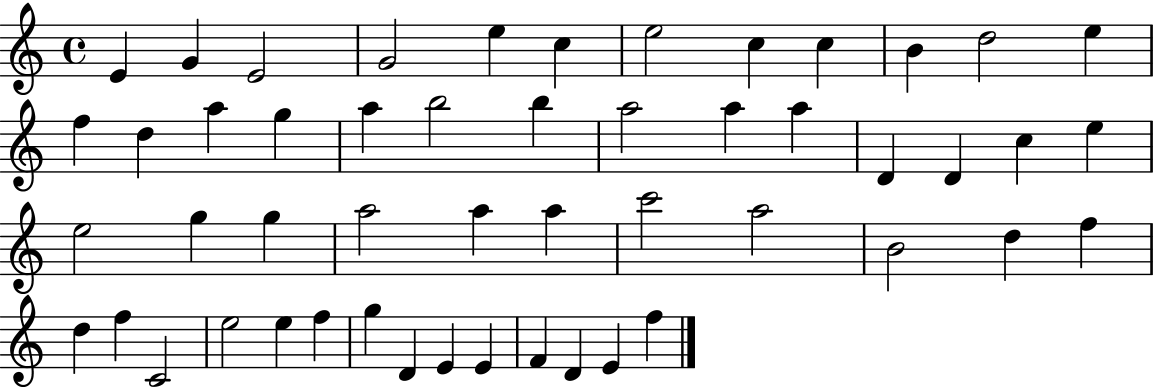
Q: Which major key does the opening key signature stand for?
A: C major